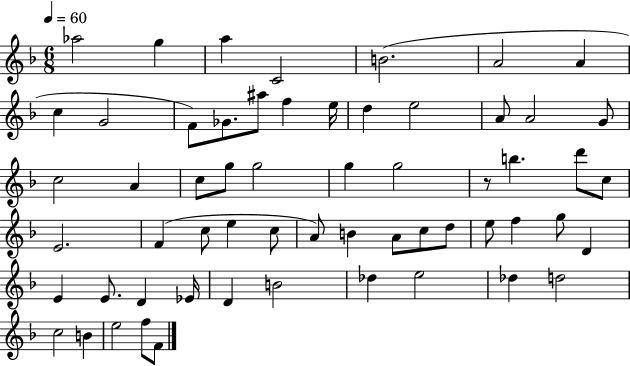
X:1
T:
M:6/8
L:1/8
Q:1/4=60
K:F
_a4 g2 | a2 C4 | (=B6 | A4 A2 |
c2 G4 | F) _G3/2 ^a f2 e/2 | d2 e4 | A A4 G |
c4 A2 | c g g4 | g2 g4 | z =b3 d' c |
E6 | (F2 c e2 c | A) =B2 A c d | e f2 g D2 |
E2 E3/2 D2 _E/2 | D2 =B4 | _d2 e4 | _d2 =d4 |
c4 =B2 | e4 f F |]